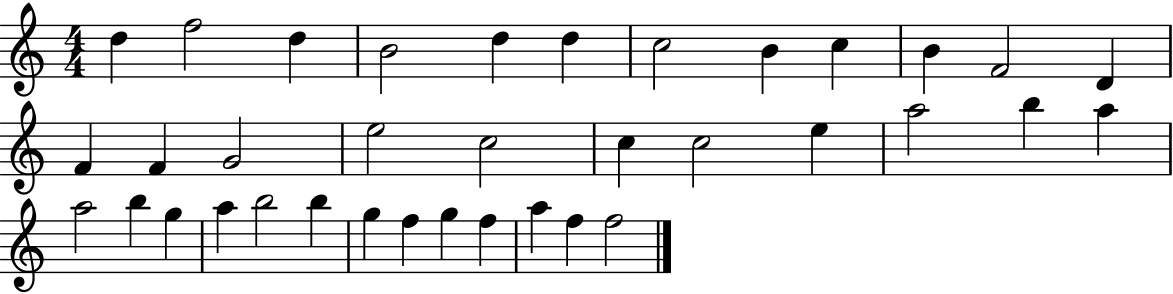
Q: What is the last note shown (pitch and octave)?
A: F5